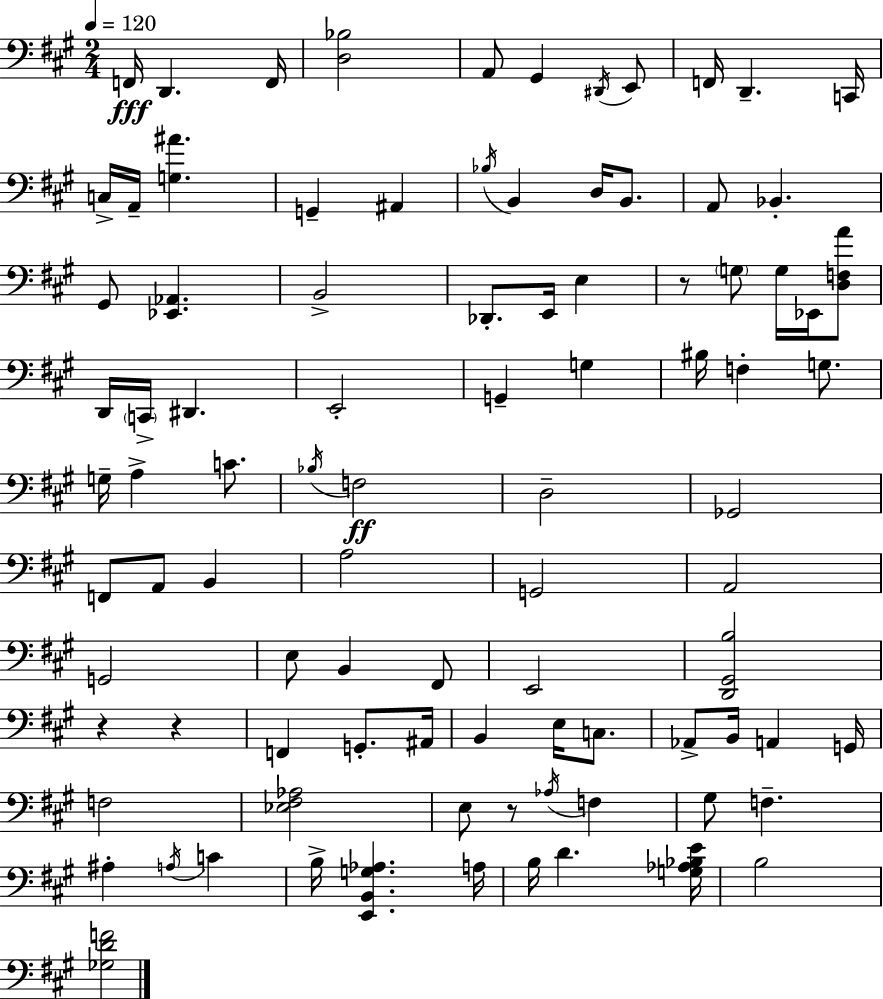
{
  \clef bass
  \numericTimeSignature
  \time 2/4
  \key a \major
  \tempo 4 = 120
  f,16\fff d,4. f,16 | <d bes>2 | a,8 gis,4 \acciaccatura { dis,16 } e,8 | f,16 d,4.-- c,16 | \break c16-> a,16-- <g ais'>4. | g,4-- ais,4 | \acciaccatura { bes16 } b,4 d16 b,8. | a,8 bes,4.-. | \break gis,8 <ees, aes,>4. | b,2-> | des,8.-. e,16 e4 | r8 \parenthesize g8 g16 ees,16 <d f a'>8 | \break d,16 \parenthesize c,16-> dis,4. | e,2-. | g,4-- g4 | bis16 f4-. g8. | \break g16-- a4-> c'8. | \acciaccatura { bes16 } f2\ff | d2-- | ges,2 | \break f,8 a,8 b,4 | a2 | g,2 | a,2 | \break g,2 | e8 b,4 fis,8 | e,2 | <d, gis, b>2 | \break r4 r4 | f,4 g,8.-. ais,16 | b,4 e16 c8. | aes,8-> b,16 a,4 g,16 | \break f2 | <ees fis aes>2 | e8 r8 \acciaccatura { aes16 } f4 | gis8 f4.-- | \break ais4-. \acciaccatura { a16 } c'4 | b16-> <e, b, g aes>4. a16 | b16 d'4. <g aes bes e'>16 | b2 | \break <ges d' f'>2 | \bar "|."
}